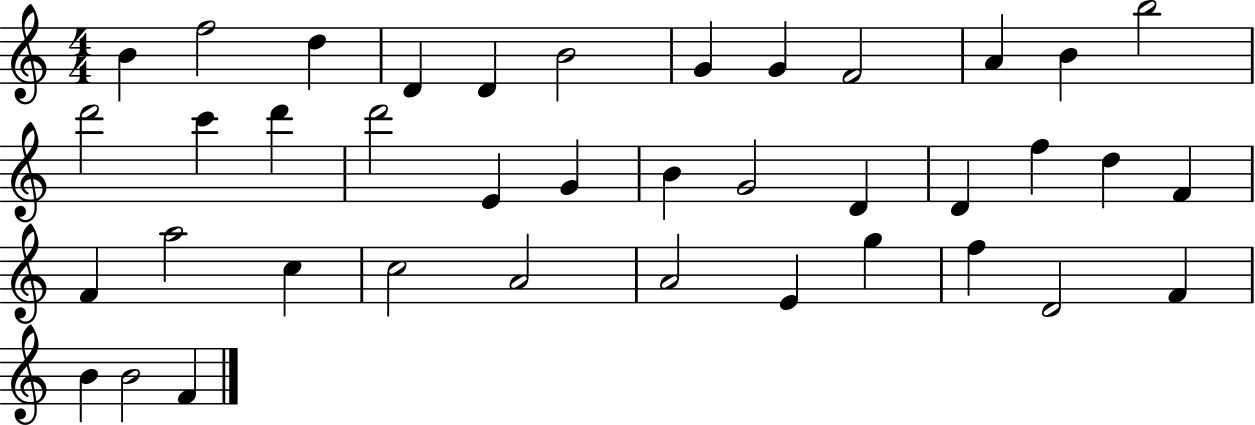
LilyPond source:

{
  \clef treble
  \numericTimeSignature
  \time 4/4
  \key c \major
  b'4 f''2 d''4 | d'4 d'4 b'2 | g'4 g'4 f'2 | a'4 b'4 b''2 | \break d'''2 c'''4 d'''4 | d'''2 e'4 g'4 | b'4 g'2 d'4 | d'4 f''4 d''4 f'4 | \break f'4 a''2 c''4 | c''2 a'2 | a'2 e'4 g''4 | f''4 d'2 f'4 | \break b'4 b'2 f'4 | \bar "|."
}